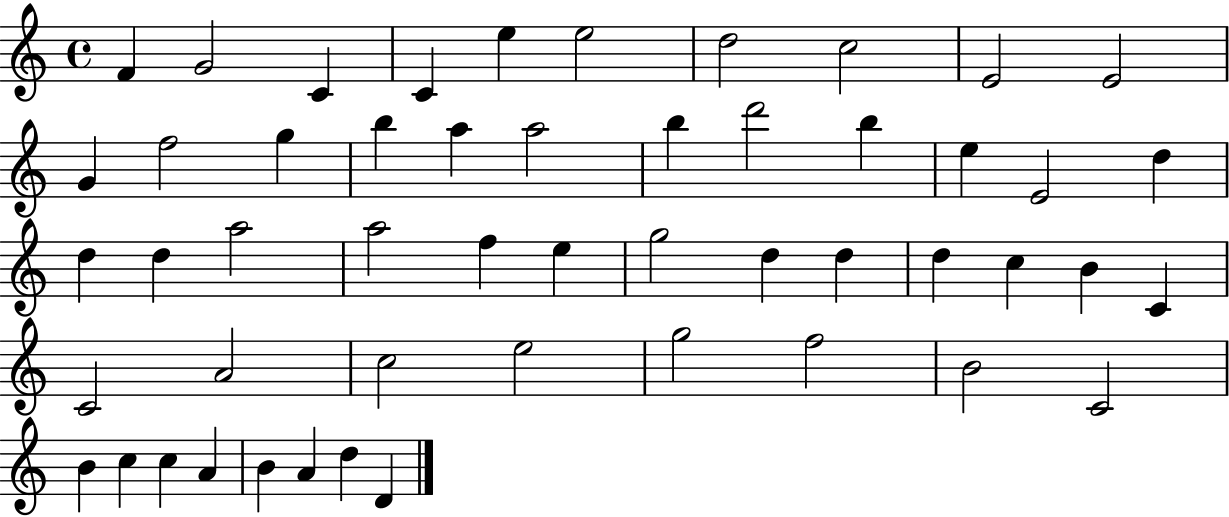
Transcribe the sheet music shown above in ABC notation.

X:1
T:
M:C
L:1/8
K:C
F2 G4 C2 | C2 e2 e4 | d4 c4 | E4 E4 |
G2 f4 g2 | b2 a2 a4 | b2 d'4 b2 | e2 E4 d2 |
d2 d2 a4 | a4 f2 e2 | g4 d2 d2 | d2 c2 B2 C2 |
C4 A4 | c4 e4 | g4 f4 | B4 C4 |
B2 c2 c2 A2 | B2 A2 d2 D2 |]